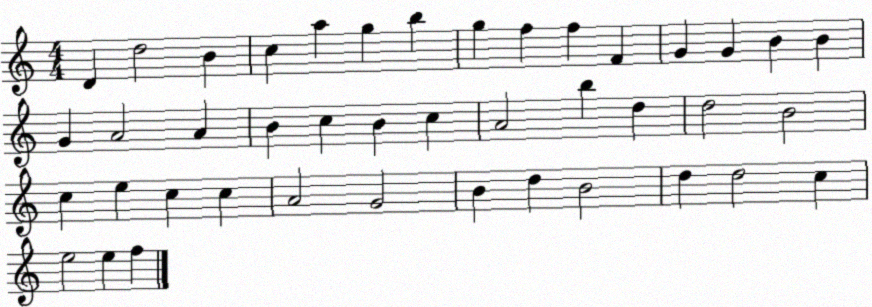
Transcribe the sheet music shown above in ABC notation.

X:1
T:
M:4/4
L:1/8
K:C
D2 d4 B2 | c2 a2 g2 b2 | g2 f2 f2 F2 | G2 G2 B2 B2 |
G2 A4 A2 | B2 c2 B2 c2 | A4 b2 d2 | d4 B4 |
c2 e2 c2 c2 | A4 G4 | B2 d2 B4 | d2 d4 c2 |
e4 e2 f2 |]